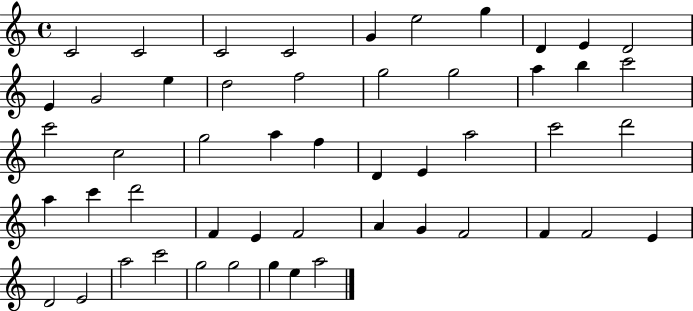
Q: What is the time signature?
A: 4/4